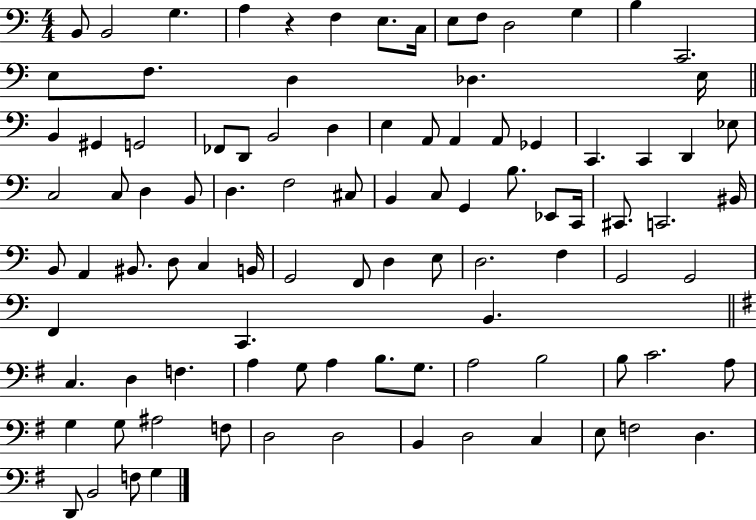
B2/e B2/h G3/q. A3/q R/q F3/q E3/e. C3/s E3/e F3/e D3/h G3/q B3/q C2/h. E3/e F3/e. D3/q Db3/q. E3/s B2/q G#2/q G2/h Fb2/e D2/e B2/h D3/q E3/q A2/e A2/q A2/e Gb2/q C2/q. C2/q D2/q Eb3/e C3/h C3/e D3/q B2/e D3/q. F3/h C#3/e B2/q C3/e G2/q B3/e. Eb2/e C2/s C#2/e. C2/h. B#2/s B2/e A2/q B#2/e. D3/e C3/q B2/s G2/h F2/e D3/q E3/e D3/h. F3/q G2/h G2/h F2/q C2/q. B2/q. C3/q. D3/q F3/q. A3/q G3/e A3/q B3/e. G3/e. A3/h B3/h B3/e C4/h. A3/e G3/q G3/e A#3/h F3/e D3/h D3/h B2/q D3/h C3/q E3/e F3/h D3/q. D2/e B2/h F3/e G3/q